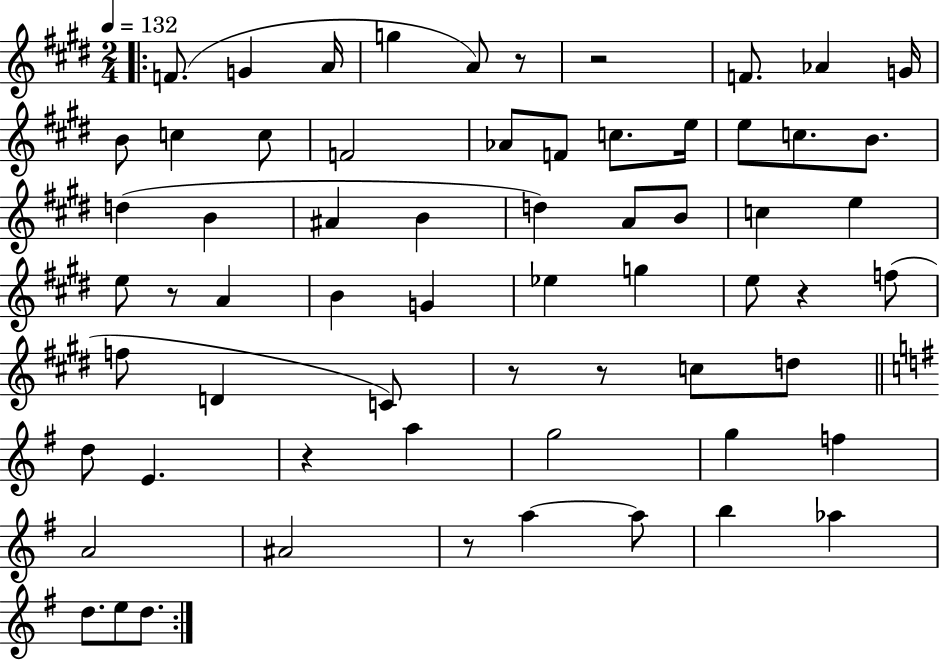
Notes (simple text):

F4/e. G4/q A4/s G5/q A4/e R/e R/h F4/e. Ab4/q G4/s B4/e C5/q C5/e F4/h Ab4/e F4/e C5/e. E5/s E5/e C5/e. B4/e. D5/q B4/q A#4/q B4/q D5/q A4/e B4/e C5/q E5/q E5/e R/e A4/q B4/q G4/q Eb5/q G5/q E5/e R/q F5/e F5/e D4/q C4/e R/e R/e C5/e D5/e D5/e E4/q. R/q A5/q G5/h G5/q F5/q A4/h A#4/h R/e A5/q A5/e B5/q Ab5/q D5/e. E5/e D5/e.